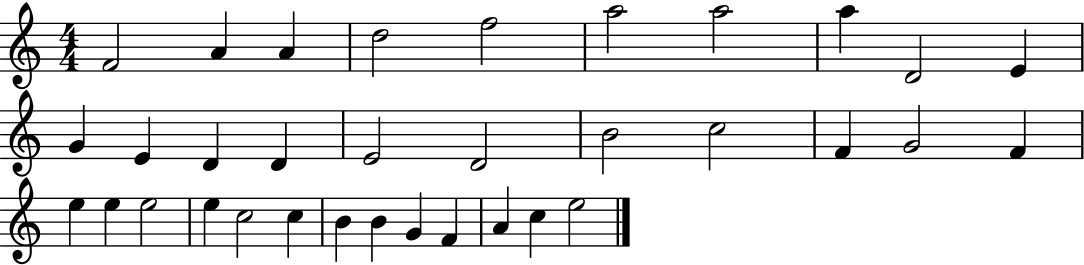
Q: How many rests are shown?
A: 0